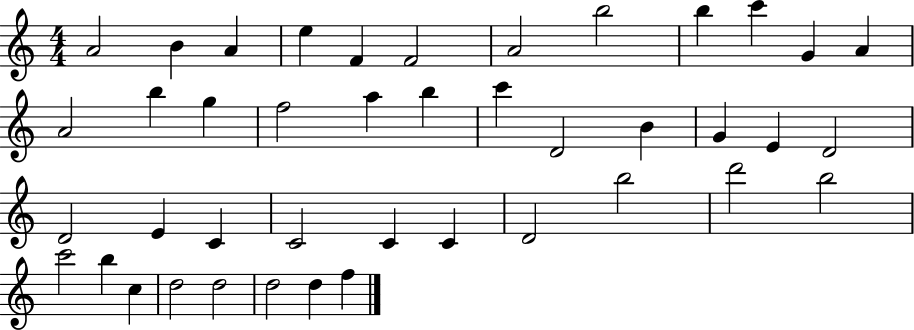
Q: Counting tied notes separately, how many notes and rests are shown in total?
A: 42